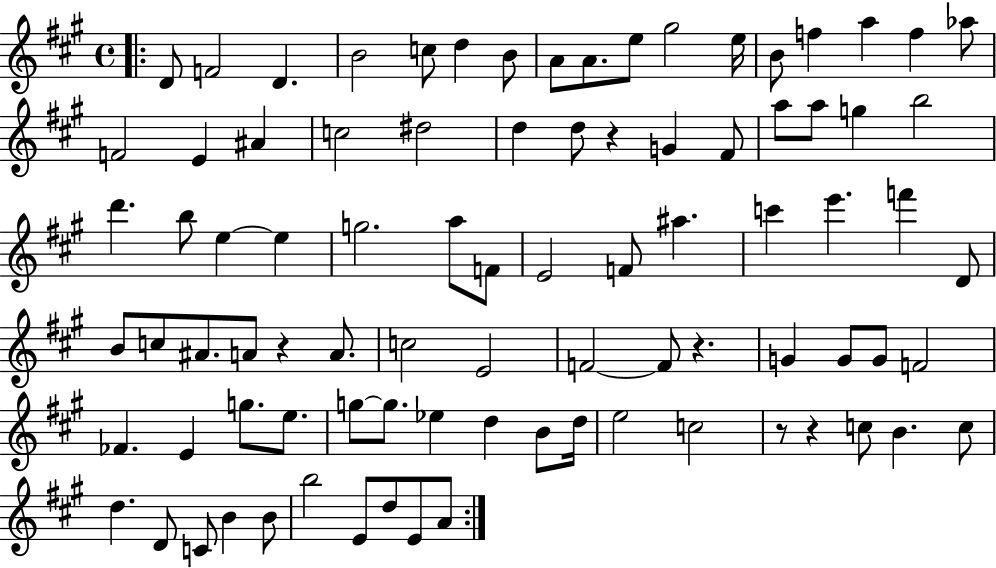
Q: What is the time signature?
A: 4/4